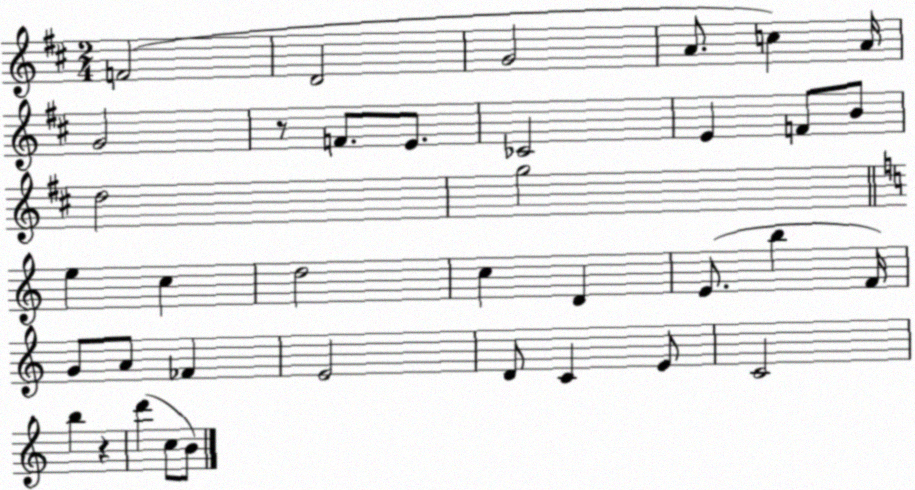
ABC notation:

X:1
T:
M:2/4
L:1/8
K:D
(=F4 | D4 | G4 | A3/2 =c2) A/2 |
G4 | z =F3/2 E3/2 | _C4 | E2 =F B |
d4 | g4 ||
K:C
e2 c2 | d4 | c2 D2 | (E3/2 b2 F/2) |
G A _F2 | E4 | D C2 E | C4 |
b2 z2 | (d'2 c B) |]